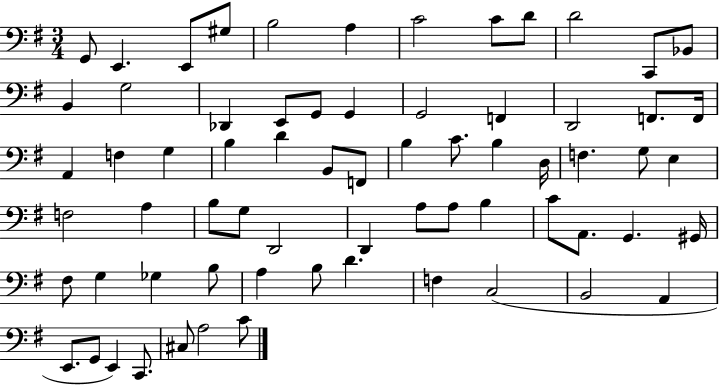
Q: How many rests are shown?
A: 0